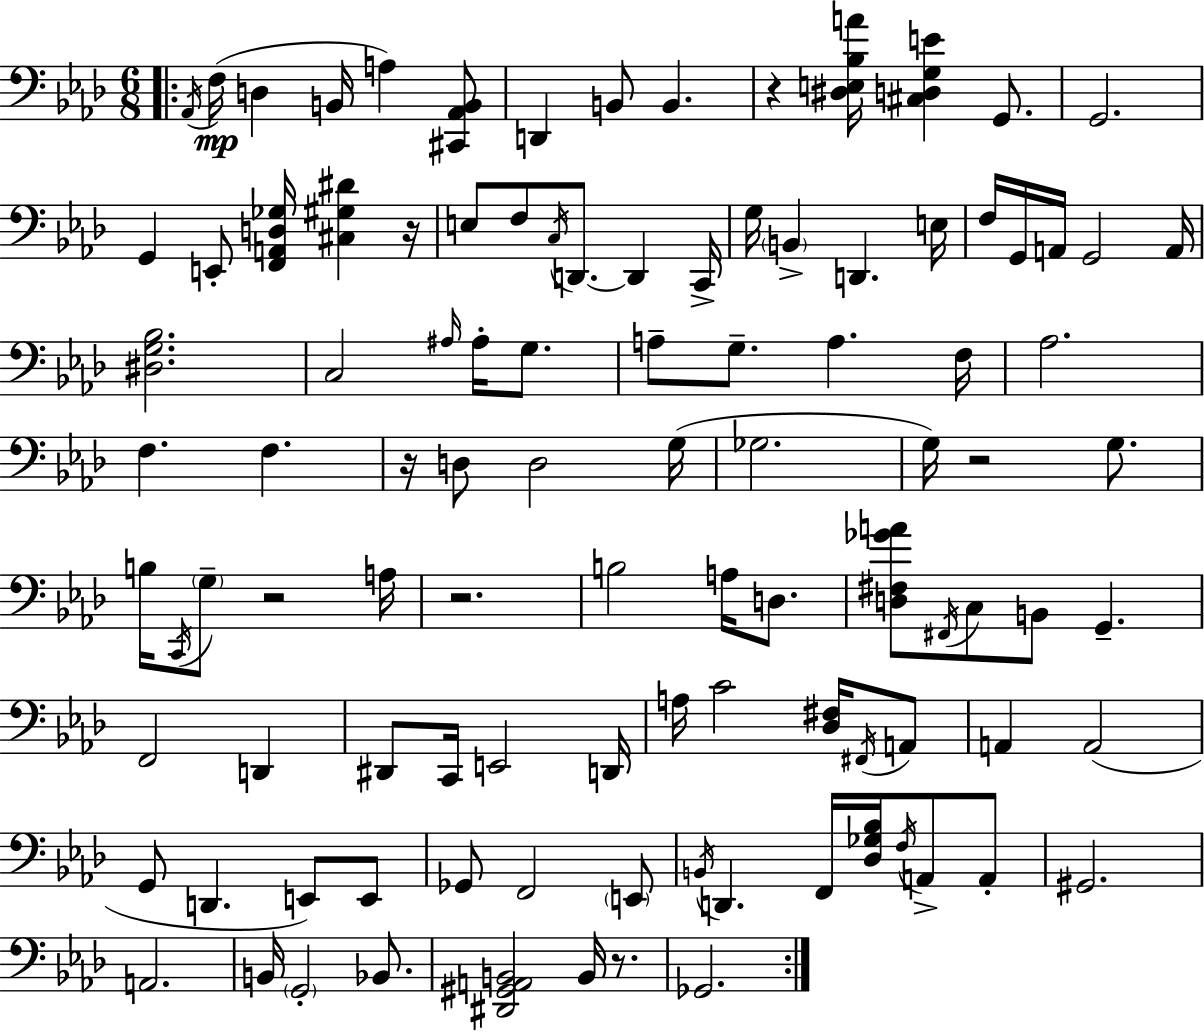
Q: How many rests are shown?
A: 7